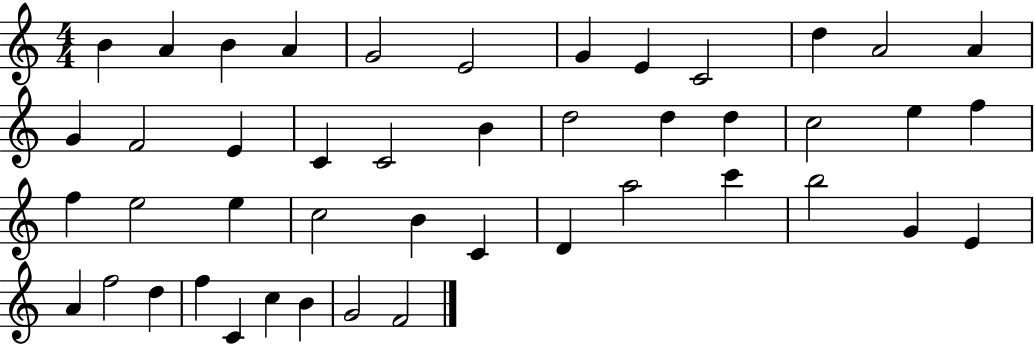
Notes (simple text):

B4/q A4/q B4/q A4/q G4/h E4/h G4/q E4/q C4/h D5/q A4/h A4/q G4/q F4/h E4/q C4/q C4/h B4/q D5/h D5/q D5/q C5/h E5/q F5/q F5/q E5/h E5/q C5/h B4/q C4/q D4/q A5/h C6/q B5/h G4/q E4/q A4/q F5/h D5/q F5/q C4/q C5/q B4/q G4/h F4/h